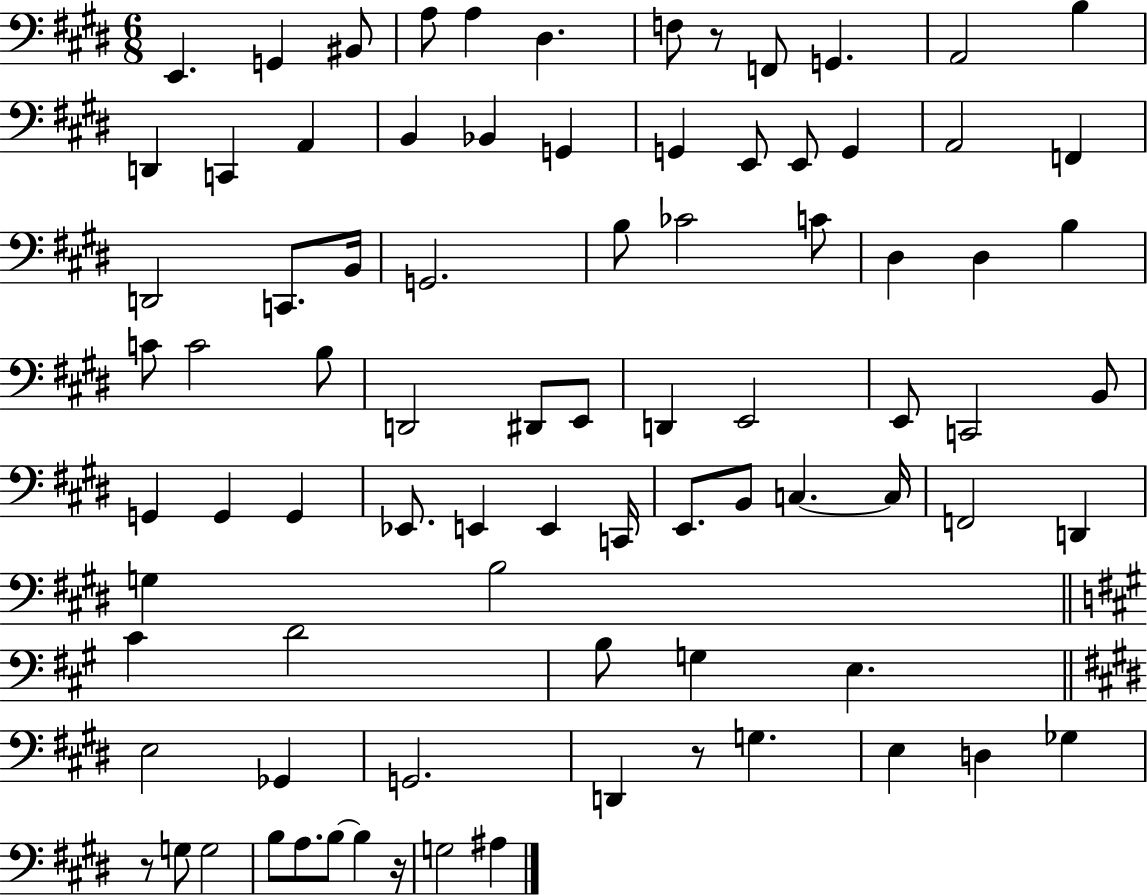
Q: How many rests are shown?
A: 4